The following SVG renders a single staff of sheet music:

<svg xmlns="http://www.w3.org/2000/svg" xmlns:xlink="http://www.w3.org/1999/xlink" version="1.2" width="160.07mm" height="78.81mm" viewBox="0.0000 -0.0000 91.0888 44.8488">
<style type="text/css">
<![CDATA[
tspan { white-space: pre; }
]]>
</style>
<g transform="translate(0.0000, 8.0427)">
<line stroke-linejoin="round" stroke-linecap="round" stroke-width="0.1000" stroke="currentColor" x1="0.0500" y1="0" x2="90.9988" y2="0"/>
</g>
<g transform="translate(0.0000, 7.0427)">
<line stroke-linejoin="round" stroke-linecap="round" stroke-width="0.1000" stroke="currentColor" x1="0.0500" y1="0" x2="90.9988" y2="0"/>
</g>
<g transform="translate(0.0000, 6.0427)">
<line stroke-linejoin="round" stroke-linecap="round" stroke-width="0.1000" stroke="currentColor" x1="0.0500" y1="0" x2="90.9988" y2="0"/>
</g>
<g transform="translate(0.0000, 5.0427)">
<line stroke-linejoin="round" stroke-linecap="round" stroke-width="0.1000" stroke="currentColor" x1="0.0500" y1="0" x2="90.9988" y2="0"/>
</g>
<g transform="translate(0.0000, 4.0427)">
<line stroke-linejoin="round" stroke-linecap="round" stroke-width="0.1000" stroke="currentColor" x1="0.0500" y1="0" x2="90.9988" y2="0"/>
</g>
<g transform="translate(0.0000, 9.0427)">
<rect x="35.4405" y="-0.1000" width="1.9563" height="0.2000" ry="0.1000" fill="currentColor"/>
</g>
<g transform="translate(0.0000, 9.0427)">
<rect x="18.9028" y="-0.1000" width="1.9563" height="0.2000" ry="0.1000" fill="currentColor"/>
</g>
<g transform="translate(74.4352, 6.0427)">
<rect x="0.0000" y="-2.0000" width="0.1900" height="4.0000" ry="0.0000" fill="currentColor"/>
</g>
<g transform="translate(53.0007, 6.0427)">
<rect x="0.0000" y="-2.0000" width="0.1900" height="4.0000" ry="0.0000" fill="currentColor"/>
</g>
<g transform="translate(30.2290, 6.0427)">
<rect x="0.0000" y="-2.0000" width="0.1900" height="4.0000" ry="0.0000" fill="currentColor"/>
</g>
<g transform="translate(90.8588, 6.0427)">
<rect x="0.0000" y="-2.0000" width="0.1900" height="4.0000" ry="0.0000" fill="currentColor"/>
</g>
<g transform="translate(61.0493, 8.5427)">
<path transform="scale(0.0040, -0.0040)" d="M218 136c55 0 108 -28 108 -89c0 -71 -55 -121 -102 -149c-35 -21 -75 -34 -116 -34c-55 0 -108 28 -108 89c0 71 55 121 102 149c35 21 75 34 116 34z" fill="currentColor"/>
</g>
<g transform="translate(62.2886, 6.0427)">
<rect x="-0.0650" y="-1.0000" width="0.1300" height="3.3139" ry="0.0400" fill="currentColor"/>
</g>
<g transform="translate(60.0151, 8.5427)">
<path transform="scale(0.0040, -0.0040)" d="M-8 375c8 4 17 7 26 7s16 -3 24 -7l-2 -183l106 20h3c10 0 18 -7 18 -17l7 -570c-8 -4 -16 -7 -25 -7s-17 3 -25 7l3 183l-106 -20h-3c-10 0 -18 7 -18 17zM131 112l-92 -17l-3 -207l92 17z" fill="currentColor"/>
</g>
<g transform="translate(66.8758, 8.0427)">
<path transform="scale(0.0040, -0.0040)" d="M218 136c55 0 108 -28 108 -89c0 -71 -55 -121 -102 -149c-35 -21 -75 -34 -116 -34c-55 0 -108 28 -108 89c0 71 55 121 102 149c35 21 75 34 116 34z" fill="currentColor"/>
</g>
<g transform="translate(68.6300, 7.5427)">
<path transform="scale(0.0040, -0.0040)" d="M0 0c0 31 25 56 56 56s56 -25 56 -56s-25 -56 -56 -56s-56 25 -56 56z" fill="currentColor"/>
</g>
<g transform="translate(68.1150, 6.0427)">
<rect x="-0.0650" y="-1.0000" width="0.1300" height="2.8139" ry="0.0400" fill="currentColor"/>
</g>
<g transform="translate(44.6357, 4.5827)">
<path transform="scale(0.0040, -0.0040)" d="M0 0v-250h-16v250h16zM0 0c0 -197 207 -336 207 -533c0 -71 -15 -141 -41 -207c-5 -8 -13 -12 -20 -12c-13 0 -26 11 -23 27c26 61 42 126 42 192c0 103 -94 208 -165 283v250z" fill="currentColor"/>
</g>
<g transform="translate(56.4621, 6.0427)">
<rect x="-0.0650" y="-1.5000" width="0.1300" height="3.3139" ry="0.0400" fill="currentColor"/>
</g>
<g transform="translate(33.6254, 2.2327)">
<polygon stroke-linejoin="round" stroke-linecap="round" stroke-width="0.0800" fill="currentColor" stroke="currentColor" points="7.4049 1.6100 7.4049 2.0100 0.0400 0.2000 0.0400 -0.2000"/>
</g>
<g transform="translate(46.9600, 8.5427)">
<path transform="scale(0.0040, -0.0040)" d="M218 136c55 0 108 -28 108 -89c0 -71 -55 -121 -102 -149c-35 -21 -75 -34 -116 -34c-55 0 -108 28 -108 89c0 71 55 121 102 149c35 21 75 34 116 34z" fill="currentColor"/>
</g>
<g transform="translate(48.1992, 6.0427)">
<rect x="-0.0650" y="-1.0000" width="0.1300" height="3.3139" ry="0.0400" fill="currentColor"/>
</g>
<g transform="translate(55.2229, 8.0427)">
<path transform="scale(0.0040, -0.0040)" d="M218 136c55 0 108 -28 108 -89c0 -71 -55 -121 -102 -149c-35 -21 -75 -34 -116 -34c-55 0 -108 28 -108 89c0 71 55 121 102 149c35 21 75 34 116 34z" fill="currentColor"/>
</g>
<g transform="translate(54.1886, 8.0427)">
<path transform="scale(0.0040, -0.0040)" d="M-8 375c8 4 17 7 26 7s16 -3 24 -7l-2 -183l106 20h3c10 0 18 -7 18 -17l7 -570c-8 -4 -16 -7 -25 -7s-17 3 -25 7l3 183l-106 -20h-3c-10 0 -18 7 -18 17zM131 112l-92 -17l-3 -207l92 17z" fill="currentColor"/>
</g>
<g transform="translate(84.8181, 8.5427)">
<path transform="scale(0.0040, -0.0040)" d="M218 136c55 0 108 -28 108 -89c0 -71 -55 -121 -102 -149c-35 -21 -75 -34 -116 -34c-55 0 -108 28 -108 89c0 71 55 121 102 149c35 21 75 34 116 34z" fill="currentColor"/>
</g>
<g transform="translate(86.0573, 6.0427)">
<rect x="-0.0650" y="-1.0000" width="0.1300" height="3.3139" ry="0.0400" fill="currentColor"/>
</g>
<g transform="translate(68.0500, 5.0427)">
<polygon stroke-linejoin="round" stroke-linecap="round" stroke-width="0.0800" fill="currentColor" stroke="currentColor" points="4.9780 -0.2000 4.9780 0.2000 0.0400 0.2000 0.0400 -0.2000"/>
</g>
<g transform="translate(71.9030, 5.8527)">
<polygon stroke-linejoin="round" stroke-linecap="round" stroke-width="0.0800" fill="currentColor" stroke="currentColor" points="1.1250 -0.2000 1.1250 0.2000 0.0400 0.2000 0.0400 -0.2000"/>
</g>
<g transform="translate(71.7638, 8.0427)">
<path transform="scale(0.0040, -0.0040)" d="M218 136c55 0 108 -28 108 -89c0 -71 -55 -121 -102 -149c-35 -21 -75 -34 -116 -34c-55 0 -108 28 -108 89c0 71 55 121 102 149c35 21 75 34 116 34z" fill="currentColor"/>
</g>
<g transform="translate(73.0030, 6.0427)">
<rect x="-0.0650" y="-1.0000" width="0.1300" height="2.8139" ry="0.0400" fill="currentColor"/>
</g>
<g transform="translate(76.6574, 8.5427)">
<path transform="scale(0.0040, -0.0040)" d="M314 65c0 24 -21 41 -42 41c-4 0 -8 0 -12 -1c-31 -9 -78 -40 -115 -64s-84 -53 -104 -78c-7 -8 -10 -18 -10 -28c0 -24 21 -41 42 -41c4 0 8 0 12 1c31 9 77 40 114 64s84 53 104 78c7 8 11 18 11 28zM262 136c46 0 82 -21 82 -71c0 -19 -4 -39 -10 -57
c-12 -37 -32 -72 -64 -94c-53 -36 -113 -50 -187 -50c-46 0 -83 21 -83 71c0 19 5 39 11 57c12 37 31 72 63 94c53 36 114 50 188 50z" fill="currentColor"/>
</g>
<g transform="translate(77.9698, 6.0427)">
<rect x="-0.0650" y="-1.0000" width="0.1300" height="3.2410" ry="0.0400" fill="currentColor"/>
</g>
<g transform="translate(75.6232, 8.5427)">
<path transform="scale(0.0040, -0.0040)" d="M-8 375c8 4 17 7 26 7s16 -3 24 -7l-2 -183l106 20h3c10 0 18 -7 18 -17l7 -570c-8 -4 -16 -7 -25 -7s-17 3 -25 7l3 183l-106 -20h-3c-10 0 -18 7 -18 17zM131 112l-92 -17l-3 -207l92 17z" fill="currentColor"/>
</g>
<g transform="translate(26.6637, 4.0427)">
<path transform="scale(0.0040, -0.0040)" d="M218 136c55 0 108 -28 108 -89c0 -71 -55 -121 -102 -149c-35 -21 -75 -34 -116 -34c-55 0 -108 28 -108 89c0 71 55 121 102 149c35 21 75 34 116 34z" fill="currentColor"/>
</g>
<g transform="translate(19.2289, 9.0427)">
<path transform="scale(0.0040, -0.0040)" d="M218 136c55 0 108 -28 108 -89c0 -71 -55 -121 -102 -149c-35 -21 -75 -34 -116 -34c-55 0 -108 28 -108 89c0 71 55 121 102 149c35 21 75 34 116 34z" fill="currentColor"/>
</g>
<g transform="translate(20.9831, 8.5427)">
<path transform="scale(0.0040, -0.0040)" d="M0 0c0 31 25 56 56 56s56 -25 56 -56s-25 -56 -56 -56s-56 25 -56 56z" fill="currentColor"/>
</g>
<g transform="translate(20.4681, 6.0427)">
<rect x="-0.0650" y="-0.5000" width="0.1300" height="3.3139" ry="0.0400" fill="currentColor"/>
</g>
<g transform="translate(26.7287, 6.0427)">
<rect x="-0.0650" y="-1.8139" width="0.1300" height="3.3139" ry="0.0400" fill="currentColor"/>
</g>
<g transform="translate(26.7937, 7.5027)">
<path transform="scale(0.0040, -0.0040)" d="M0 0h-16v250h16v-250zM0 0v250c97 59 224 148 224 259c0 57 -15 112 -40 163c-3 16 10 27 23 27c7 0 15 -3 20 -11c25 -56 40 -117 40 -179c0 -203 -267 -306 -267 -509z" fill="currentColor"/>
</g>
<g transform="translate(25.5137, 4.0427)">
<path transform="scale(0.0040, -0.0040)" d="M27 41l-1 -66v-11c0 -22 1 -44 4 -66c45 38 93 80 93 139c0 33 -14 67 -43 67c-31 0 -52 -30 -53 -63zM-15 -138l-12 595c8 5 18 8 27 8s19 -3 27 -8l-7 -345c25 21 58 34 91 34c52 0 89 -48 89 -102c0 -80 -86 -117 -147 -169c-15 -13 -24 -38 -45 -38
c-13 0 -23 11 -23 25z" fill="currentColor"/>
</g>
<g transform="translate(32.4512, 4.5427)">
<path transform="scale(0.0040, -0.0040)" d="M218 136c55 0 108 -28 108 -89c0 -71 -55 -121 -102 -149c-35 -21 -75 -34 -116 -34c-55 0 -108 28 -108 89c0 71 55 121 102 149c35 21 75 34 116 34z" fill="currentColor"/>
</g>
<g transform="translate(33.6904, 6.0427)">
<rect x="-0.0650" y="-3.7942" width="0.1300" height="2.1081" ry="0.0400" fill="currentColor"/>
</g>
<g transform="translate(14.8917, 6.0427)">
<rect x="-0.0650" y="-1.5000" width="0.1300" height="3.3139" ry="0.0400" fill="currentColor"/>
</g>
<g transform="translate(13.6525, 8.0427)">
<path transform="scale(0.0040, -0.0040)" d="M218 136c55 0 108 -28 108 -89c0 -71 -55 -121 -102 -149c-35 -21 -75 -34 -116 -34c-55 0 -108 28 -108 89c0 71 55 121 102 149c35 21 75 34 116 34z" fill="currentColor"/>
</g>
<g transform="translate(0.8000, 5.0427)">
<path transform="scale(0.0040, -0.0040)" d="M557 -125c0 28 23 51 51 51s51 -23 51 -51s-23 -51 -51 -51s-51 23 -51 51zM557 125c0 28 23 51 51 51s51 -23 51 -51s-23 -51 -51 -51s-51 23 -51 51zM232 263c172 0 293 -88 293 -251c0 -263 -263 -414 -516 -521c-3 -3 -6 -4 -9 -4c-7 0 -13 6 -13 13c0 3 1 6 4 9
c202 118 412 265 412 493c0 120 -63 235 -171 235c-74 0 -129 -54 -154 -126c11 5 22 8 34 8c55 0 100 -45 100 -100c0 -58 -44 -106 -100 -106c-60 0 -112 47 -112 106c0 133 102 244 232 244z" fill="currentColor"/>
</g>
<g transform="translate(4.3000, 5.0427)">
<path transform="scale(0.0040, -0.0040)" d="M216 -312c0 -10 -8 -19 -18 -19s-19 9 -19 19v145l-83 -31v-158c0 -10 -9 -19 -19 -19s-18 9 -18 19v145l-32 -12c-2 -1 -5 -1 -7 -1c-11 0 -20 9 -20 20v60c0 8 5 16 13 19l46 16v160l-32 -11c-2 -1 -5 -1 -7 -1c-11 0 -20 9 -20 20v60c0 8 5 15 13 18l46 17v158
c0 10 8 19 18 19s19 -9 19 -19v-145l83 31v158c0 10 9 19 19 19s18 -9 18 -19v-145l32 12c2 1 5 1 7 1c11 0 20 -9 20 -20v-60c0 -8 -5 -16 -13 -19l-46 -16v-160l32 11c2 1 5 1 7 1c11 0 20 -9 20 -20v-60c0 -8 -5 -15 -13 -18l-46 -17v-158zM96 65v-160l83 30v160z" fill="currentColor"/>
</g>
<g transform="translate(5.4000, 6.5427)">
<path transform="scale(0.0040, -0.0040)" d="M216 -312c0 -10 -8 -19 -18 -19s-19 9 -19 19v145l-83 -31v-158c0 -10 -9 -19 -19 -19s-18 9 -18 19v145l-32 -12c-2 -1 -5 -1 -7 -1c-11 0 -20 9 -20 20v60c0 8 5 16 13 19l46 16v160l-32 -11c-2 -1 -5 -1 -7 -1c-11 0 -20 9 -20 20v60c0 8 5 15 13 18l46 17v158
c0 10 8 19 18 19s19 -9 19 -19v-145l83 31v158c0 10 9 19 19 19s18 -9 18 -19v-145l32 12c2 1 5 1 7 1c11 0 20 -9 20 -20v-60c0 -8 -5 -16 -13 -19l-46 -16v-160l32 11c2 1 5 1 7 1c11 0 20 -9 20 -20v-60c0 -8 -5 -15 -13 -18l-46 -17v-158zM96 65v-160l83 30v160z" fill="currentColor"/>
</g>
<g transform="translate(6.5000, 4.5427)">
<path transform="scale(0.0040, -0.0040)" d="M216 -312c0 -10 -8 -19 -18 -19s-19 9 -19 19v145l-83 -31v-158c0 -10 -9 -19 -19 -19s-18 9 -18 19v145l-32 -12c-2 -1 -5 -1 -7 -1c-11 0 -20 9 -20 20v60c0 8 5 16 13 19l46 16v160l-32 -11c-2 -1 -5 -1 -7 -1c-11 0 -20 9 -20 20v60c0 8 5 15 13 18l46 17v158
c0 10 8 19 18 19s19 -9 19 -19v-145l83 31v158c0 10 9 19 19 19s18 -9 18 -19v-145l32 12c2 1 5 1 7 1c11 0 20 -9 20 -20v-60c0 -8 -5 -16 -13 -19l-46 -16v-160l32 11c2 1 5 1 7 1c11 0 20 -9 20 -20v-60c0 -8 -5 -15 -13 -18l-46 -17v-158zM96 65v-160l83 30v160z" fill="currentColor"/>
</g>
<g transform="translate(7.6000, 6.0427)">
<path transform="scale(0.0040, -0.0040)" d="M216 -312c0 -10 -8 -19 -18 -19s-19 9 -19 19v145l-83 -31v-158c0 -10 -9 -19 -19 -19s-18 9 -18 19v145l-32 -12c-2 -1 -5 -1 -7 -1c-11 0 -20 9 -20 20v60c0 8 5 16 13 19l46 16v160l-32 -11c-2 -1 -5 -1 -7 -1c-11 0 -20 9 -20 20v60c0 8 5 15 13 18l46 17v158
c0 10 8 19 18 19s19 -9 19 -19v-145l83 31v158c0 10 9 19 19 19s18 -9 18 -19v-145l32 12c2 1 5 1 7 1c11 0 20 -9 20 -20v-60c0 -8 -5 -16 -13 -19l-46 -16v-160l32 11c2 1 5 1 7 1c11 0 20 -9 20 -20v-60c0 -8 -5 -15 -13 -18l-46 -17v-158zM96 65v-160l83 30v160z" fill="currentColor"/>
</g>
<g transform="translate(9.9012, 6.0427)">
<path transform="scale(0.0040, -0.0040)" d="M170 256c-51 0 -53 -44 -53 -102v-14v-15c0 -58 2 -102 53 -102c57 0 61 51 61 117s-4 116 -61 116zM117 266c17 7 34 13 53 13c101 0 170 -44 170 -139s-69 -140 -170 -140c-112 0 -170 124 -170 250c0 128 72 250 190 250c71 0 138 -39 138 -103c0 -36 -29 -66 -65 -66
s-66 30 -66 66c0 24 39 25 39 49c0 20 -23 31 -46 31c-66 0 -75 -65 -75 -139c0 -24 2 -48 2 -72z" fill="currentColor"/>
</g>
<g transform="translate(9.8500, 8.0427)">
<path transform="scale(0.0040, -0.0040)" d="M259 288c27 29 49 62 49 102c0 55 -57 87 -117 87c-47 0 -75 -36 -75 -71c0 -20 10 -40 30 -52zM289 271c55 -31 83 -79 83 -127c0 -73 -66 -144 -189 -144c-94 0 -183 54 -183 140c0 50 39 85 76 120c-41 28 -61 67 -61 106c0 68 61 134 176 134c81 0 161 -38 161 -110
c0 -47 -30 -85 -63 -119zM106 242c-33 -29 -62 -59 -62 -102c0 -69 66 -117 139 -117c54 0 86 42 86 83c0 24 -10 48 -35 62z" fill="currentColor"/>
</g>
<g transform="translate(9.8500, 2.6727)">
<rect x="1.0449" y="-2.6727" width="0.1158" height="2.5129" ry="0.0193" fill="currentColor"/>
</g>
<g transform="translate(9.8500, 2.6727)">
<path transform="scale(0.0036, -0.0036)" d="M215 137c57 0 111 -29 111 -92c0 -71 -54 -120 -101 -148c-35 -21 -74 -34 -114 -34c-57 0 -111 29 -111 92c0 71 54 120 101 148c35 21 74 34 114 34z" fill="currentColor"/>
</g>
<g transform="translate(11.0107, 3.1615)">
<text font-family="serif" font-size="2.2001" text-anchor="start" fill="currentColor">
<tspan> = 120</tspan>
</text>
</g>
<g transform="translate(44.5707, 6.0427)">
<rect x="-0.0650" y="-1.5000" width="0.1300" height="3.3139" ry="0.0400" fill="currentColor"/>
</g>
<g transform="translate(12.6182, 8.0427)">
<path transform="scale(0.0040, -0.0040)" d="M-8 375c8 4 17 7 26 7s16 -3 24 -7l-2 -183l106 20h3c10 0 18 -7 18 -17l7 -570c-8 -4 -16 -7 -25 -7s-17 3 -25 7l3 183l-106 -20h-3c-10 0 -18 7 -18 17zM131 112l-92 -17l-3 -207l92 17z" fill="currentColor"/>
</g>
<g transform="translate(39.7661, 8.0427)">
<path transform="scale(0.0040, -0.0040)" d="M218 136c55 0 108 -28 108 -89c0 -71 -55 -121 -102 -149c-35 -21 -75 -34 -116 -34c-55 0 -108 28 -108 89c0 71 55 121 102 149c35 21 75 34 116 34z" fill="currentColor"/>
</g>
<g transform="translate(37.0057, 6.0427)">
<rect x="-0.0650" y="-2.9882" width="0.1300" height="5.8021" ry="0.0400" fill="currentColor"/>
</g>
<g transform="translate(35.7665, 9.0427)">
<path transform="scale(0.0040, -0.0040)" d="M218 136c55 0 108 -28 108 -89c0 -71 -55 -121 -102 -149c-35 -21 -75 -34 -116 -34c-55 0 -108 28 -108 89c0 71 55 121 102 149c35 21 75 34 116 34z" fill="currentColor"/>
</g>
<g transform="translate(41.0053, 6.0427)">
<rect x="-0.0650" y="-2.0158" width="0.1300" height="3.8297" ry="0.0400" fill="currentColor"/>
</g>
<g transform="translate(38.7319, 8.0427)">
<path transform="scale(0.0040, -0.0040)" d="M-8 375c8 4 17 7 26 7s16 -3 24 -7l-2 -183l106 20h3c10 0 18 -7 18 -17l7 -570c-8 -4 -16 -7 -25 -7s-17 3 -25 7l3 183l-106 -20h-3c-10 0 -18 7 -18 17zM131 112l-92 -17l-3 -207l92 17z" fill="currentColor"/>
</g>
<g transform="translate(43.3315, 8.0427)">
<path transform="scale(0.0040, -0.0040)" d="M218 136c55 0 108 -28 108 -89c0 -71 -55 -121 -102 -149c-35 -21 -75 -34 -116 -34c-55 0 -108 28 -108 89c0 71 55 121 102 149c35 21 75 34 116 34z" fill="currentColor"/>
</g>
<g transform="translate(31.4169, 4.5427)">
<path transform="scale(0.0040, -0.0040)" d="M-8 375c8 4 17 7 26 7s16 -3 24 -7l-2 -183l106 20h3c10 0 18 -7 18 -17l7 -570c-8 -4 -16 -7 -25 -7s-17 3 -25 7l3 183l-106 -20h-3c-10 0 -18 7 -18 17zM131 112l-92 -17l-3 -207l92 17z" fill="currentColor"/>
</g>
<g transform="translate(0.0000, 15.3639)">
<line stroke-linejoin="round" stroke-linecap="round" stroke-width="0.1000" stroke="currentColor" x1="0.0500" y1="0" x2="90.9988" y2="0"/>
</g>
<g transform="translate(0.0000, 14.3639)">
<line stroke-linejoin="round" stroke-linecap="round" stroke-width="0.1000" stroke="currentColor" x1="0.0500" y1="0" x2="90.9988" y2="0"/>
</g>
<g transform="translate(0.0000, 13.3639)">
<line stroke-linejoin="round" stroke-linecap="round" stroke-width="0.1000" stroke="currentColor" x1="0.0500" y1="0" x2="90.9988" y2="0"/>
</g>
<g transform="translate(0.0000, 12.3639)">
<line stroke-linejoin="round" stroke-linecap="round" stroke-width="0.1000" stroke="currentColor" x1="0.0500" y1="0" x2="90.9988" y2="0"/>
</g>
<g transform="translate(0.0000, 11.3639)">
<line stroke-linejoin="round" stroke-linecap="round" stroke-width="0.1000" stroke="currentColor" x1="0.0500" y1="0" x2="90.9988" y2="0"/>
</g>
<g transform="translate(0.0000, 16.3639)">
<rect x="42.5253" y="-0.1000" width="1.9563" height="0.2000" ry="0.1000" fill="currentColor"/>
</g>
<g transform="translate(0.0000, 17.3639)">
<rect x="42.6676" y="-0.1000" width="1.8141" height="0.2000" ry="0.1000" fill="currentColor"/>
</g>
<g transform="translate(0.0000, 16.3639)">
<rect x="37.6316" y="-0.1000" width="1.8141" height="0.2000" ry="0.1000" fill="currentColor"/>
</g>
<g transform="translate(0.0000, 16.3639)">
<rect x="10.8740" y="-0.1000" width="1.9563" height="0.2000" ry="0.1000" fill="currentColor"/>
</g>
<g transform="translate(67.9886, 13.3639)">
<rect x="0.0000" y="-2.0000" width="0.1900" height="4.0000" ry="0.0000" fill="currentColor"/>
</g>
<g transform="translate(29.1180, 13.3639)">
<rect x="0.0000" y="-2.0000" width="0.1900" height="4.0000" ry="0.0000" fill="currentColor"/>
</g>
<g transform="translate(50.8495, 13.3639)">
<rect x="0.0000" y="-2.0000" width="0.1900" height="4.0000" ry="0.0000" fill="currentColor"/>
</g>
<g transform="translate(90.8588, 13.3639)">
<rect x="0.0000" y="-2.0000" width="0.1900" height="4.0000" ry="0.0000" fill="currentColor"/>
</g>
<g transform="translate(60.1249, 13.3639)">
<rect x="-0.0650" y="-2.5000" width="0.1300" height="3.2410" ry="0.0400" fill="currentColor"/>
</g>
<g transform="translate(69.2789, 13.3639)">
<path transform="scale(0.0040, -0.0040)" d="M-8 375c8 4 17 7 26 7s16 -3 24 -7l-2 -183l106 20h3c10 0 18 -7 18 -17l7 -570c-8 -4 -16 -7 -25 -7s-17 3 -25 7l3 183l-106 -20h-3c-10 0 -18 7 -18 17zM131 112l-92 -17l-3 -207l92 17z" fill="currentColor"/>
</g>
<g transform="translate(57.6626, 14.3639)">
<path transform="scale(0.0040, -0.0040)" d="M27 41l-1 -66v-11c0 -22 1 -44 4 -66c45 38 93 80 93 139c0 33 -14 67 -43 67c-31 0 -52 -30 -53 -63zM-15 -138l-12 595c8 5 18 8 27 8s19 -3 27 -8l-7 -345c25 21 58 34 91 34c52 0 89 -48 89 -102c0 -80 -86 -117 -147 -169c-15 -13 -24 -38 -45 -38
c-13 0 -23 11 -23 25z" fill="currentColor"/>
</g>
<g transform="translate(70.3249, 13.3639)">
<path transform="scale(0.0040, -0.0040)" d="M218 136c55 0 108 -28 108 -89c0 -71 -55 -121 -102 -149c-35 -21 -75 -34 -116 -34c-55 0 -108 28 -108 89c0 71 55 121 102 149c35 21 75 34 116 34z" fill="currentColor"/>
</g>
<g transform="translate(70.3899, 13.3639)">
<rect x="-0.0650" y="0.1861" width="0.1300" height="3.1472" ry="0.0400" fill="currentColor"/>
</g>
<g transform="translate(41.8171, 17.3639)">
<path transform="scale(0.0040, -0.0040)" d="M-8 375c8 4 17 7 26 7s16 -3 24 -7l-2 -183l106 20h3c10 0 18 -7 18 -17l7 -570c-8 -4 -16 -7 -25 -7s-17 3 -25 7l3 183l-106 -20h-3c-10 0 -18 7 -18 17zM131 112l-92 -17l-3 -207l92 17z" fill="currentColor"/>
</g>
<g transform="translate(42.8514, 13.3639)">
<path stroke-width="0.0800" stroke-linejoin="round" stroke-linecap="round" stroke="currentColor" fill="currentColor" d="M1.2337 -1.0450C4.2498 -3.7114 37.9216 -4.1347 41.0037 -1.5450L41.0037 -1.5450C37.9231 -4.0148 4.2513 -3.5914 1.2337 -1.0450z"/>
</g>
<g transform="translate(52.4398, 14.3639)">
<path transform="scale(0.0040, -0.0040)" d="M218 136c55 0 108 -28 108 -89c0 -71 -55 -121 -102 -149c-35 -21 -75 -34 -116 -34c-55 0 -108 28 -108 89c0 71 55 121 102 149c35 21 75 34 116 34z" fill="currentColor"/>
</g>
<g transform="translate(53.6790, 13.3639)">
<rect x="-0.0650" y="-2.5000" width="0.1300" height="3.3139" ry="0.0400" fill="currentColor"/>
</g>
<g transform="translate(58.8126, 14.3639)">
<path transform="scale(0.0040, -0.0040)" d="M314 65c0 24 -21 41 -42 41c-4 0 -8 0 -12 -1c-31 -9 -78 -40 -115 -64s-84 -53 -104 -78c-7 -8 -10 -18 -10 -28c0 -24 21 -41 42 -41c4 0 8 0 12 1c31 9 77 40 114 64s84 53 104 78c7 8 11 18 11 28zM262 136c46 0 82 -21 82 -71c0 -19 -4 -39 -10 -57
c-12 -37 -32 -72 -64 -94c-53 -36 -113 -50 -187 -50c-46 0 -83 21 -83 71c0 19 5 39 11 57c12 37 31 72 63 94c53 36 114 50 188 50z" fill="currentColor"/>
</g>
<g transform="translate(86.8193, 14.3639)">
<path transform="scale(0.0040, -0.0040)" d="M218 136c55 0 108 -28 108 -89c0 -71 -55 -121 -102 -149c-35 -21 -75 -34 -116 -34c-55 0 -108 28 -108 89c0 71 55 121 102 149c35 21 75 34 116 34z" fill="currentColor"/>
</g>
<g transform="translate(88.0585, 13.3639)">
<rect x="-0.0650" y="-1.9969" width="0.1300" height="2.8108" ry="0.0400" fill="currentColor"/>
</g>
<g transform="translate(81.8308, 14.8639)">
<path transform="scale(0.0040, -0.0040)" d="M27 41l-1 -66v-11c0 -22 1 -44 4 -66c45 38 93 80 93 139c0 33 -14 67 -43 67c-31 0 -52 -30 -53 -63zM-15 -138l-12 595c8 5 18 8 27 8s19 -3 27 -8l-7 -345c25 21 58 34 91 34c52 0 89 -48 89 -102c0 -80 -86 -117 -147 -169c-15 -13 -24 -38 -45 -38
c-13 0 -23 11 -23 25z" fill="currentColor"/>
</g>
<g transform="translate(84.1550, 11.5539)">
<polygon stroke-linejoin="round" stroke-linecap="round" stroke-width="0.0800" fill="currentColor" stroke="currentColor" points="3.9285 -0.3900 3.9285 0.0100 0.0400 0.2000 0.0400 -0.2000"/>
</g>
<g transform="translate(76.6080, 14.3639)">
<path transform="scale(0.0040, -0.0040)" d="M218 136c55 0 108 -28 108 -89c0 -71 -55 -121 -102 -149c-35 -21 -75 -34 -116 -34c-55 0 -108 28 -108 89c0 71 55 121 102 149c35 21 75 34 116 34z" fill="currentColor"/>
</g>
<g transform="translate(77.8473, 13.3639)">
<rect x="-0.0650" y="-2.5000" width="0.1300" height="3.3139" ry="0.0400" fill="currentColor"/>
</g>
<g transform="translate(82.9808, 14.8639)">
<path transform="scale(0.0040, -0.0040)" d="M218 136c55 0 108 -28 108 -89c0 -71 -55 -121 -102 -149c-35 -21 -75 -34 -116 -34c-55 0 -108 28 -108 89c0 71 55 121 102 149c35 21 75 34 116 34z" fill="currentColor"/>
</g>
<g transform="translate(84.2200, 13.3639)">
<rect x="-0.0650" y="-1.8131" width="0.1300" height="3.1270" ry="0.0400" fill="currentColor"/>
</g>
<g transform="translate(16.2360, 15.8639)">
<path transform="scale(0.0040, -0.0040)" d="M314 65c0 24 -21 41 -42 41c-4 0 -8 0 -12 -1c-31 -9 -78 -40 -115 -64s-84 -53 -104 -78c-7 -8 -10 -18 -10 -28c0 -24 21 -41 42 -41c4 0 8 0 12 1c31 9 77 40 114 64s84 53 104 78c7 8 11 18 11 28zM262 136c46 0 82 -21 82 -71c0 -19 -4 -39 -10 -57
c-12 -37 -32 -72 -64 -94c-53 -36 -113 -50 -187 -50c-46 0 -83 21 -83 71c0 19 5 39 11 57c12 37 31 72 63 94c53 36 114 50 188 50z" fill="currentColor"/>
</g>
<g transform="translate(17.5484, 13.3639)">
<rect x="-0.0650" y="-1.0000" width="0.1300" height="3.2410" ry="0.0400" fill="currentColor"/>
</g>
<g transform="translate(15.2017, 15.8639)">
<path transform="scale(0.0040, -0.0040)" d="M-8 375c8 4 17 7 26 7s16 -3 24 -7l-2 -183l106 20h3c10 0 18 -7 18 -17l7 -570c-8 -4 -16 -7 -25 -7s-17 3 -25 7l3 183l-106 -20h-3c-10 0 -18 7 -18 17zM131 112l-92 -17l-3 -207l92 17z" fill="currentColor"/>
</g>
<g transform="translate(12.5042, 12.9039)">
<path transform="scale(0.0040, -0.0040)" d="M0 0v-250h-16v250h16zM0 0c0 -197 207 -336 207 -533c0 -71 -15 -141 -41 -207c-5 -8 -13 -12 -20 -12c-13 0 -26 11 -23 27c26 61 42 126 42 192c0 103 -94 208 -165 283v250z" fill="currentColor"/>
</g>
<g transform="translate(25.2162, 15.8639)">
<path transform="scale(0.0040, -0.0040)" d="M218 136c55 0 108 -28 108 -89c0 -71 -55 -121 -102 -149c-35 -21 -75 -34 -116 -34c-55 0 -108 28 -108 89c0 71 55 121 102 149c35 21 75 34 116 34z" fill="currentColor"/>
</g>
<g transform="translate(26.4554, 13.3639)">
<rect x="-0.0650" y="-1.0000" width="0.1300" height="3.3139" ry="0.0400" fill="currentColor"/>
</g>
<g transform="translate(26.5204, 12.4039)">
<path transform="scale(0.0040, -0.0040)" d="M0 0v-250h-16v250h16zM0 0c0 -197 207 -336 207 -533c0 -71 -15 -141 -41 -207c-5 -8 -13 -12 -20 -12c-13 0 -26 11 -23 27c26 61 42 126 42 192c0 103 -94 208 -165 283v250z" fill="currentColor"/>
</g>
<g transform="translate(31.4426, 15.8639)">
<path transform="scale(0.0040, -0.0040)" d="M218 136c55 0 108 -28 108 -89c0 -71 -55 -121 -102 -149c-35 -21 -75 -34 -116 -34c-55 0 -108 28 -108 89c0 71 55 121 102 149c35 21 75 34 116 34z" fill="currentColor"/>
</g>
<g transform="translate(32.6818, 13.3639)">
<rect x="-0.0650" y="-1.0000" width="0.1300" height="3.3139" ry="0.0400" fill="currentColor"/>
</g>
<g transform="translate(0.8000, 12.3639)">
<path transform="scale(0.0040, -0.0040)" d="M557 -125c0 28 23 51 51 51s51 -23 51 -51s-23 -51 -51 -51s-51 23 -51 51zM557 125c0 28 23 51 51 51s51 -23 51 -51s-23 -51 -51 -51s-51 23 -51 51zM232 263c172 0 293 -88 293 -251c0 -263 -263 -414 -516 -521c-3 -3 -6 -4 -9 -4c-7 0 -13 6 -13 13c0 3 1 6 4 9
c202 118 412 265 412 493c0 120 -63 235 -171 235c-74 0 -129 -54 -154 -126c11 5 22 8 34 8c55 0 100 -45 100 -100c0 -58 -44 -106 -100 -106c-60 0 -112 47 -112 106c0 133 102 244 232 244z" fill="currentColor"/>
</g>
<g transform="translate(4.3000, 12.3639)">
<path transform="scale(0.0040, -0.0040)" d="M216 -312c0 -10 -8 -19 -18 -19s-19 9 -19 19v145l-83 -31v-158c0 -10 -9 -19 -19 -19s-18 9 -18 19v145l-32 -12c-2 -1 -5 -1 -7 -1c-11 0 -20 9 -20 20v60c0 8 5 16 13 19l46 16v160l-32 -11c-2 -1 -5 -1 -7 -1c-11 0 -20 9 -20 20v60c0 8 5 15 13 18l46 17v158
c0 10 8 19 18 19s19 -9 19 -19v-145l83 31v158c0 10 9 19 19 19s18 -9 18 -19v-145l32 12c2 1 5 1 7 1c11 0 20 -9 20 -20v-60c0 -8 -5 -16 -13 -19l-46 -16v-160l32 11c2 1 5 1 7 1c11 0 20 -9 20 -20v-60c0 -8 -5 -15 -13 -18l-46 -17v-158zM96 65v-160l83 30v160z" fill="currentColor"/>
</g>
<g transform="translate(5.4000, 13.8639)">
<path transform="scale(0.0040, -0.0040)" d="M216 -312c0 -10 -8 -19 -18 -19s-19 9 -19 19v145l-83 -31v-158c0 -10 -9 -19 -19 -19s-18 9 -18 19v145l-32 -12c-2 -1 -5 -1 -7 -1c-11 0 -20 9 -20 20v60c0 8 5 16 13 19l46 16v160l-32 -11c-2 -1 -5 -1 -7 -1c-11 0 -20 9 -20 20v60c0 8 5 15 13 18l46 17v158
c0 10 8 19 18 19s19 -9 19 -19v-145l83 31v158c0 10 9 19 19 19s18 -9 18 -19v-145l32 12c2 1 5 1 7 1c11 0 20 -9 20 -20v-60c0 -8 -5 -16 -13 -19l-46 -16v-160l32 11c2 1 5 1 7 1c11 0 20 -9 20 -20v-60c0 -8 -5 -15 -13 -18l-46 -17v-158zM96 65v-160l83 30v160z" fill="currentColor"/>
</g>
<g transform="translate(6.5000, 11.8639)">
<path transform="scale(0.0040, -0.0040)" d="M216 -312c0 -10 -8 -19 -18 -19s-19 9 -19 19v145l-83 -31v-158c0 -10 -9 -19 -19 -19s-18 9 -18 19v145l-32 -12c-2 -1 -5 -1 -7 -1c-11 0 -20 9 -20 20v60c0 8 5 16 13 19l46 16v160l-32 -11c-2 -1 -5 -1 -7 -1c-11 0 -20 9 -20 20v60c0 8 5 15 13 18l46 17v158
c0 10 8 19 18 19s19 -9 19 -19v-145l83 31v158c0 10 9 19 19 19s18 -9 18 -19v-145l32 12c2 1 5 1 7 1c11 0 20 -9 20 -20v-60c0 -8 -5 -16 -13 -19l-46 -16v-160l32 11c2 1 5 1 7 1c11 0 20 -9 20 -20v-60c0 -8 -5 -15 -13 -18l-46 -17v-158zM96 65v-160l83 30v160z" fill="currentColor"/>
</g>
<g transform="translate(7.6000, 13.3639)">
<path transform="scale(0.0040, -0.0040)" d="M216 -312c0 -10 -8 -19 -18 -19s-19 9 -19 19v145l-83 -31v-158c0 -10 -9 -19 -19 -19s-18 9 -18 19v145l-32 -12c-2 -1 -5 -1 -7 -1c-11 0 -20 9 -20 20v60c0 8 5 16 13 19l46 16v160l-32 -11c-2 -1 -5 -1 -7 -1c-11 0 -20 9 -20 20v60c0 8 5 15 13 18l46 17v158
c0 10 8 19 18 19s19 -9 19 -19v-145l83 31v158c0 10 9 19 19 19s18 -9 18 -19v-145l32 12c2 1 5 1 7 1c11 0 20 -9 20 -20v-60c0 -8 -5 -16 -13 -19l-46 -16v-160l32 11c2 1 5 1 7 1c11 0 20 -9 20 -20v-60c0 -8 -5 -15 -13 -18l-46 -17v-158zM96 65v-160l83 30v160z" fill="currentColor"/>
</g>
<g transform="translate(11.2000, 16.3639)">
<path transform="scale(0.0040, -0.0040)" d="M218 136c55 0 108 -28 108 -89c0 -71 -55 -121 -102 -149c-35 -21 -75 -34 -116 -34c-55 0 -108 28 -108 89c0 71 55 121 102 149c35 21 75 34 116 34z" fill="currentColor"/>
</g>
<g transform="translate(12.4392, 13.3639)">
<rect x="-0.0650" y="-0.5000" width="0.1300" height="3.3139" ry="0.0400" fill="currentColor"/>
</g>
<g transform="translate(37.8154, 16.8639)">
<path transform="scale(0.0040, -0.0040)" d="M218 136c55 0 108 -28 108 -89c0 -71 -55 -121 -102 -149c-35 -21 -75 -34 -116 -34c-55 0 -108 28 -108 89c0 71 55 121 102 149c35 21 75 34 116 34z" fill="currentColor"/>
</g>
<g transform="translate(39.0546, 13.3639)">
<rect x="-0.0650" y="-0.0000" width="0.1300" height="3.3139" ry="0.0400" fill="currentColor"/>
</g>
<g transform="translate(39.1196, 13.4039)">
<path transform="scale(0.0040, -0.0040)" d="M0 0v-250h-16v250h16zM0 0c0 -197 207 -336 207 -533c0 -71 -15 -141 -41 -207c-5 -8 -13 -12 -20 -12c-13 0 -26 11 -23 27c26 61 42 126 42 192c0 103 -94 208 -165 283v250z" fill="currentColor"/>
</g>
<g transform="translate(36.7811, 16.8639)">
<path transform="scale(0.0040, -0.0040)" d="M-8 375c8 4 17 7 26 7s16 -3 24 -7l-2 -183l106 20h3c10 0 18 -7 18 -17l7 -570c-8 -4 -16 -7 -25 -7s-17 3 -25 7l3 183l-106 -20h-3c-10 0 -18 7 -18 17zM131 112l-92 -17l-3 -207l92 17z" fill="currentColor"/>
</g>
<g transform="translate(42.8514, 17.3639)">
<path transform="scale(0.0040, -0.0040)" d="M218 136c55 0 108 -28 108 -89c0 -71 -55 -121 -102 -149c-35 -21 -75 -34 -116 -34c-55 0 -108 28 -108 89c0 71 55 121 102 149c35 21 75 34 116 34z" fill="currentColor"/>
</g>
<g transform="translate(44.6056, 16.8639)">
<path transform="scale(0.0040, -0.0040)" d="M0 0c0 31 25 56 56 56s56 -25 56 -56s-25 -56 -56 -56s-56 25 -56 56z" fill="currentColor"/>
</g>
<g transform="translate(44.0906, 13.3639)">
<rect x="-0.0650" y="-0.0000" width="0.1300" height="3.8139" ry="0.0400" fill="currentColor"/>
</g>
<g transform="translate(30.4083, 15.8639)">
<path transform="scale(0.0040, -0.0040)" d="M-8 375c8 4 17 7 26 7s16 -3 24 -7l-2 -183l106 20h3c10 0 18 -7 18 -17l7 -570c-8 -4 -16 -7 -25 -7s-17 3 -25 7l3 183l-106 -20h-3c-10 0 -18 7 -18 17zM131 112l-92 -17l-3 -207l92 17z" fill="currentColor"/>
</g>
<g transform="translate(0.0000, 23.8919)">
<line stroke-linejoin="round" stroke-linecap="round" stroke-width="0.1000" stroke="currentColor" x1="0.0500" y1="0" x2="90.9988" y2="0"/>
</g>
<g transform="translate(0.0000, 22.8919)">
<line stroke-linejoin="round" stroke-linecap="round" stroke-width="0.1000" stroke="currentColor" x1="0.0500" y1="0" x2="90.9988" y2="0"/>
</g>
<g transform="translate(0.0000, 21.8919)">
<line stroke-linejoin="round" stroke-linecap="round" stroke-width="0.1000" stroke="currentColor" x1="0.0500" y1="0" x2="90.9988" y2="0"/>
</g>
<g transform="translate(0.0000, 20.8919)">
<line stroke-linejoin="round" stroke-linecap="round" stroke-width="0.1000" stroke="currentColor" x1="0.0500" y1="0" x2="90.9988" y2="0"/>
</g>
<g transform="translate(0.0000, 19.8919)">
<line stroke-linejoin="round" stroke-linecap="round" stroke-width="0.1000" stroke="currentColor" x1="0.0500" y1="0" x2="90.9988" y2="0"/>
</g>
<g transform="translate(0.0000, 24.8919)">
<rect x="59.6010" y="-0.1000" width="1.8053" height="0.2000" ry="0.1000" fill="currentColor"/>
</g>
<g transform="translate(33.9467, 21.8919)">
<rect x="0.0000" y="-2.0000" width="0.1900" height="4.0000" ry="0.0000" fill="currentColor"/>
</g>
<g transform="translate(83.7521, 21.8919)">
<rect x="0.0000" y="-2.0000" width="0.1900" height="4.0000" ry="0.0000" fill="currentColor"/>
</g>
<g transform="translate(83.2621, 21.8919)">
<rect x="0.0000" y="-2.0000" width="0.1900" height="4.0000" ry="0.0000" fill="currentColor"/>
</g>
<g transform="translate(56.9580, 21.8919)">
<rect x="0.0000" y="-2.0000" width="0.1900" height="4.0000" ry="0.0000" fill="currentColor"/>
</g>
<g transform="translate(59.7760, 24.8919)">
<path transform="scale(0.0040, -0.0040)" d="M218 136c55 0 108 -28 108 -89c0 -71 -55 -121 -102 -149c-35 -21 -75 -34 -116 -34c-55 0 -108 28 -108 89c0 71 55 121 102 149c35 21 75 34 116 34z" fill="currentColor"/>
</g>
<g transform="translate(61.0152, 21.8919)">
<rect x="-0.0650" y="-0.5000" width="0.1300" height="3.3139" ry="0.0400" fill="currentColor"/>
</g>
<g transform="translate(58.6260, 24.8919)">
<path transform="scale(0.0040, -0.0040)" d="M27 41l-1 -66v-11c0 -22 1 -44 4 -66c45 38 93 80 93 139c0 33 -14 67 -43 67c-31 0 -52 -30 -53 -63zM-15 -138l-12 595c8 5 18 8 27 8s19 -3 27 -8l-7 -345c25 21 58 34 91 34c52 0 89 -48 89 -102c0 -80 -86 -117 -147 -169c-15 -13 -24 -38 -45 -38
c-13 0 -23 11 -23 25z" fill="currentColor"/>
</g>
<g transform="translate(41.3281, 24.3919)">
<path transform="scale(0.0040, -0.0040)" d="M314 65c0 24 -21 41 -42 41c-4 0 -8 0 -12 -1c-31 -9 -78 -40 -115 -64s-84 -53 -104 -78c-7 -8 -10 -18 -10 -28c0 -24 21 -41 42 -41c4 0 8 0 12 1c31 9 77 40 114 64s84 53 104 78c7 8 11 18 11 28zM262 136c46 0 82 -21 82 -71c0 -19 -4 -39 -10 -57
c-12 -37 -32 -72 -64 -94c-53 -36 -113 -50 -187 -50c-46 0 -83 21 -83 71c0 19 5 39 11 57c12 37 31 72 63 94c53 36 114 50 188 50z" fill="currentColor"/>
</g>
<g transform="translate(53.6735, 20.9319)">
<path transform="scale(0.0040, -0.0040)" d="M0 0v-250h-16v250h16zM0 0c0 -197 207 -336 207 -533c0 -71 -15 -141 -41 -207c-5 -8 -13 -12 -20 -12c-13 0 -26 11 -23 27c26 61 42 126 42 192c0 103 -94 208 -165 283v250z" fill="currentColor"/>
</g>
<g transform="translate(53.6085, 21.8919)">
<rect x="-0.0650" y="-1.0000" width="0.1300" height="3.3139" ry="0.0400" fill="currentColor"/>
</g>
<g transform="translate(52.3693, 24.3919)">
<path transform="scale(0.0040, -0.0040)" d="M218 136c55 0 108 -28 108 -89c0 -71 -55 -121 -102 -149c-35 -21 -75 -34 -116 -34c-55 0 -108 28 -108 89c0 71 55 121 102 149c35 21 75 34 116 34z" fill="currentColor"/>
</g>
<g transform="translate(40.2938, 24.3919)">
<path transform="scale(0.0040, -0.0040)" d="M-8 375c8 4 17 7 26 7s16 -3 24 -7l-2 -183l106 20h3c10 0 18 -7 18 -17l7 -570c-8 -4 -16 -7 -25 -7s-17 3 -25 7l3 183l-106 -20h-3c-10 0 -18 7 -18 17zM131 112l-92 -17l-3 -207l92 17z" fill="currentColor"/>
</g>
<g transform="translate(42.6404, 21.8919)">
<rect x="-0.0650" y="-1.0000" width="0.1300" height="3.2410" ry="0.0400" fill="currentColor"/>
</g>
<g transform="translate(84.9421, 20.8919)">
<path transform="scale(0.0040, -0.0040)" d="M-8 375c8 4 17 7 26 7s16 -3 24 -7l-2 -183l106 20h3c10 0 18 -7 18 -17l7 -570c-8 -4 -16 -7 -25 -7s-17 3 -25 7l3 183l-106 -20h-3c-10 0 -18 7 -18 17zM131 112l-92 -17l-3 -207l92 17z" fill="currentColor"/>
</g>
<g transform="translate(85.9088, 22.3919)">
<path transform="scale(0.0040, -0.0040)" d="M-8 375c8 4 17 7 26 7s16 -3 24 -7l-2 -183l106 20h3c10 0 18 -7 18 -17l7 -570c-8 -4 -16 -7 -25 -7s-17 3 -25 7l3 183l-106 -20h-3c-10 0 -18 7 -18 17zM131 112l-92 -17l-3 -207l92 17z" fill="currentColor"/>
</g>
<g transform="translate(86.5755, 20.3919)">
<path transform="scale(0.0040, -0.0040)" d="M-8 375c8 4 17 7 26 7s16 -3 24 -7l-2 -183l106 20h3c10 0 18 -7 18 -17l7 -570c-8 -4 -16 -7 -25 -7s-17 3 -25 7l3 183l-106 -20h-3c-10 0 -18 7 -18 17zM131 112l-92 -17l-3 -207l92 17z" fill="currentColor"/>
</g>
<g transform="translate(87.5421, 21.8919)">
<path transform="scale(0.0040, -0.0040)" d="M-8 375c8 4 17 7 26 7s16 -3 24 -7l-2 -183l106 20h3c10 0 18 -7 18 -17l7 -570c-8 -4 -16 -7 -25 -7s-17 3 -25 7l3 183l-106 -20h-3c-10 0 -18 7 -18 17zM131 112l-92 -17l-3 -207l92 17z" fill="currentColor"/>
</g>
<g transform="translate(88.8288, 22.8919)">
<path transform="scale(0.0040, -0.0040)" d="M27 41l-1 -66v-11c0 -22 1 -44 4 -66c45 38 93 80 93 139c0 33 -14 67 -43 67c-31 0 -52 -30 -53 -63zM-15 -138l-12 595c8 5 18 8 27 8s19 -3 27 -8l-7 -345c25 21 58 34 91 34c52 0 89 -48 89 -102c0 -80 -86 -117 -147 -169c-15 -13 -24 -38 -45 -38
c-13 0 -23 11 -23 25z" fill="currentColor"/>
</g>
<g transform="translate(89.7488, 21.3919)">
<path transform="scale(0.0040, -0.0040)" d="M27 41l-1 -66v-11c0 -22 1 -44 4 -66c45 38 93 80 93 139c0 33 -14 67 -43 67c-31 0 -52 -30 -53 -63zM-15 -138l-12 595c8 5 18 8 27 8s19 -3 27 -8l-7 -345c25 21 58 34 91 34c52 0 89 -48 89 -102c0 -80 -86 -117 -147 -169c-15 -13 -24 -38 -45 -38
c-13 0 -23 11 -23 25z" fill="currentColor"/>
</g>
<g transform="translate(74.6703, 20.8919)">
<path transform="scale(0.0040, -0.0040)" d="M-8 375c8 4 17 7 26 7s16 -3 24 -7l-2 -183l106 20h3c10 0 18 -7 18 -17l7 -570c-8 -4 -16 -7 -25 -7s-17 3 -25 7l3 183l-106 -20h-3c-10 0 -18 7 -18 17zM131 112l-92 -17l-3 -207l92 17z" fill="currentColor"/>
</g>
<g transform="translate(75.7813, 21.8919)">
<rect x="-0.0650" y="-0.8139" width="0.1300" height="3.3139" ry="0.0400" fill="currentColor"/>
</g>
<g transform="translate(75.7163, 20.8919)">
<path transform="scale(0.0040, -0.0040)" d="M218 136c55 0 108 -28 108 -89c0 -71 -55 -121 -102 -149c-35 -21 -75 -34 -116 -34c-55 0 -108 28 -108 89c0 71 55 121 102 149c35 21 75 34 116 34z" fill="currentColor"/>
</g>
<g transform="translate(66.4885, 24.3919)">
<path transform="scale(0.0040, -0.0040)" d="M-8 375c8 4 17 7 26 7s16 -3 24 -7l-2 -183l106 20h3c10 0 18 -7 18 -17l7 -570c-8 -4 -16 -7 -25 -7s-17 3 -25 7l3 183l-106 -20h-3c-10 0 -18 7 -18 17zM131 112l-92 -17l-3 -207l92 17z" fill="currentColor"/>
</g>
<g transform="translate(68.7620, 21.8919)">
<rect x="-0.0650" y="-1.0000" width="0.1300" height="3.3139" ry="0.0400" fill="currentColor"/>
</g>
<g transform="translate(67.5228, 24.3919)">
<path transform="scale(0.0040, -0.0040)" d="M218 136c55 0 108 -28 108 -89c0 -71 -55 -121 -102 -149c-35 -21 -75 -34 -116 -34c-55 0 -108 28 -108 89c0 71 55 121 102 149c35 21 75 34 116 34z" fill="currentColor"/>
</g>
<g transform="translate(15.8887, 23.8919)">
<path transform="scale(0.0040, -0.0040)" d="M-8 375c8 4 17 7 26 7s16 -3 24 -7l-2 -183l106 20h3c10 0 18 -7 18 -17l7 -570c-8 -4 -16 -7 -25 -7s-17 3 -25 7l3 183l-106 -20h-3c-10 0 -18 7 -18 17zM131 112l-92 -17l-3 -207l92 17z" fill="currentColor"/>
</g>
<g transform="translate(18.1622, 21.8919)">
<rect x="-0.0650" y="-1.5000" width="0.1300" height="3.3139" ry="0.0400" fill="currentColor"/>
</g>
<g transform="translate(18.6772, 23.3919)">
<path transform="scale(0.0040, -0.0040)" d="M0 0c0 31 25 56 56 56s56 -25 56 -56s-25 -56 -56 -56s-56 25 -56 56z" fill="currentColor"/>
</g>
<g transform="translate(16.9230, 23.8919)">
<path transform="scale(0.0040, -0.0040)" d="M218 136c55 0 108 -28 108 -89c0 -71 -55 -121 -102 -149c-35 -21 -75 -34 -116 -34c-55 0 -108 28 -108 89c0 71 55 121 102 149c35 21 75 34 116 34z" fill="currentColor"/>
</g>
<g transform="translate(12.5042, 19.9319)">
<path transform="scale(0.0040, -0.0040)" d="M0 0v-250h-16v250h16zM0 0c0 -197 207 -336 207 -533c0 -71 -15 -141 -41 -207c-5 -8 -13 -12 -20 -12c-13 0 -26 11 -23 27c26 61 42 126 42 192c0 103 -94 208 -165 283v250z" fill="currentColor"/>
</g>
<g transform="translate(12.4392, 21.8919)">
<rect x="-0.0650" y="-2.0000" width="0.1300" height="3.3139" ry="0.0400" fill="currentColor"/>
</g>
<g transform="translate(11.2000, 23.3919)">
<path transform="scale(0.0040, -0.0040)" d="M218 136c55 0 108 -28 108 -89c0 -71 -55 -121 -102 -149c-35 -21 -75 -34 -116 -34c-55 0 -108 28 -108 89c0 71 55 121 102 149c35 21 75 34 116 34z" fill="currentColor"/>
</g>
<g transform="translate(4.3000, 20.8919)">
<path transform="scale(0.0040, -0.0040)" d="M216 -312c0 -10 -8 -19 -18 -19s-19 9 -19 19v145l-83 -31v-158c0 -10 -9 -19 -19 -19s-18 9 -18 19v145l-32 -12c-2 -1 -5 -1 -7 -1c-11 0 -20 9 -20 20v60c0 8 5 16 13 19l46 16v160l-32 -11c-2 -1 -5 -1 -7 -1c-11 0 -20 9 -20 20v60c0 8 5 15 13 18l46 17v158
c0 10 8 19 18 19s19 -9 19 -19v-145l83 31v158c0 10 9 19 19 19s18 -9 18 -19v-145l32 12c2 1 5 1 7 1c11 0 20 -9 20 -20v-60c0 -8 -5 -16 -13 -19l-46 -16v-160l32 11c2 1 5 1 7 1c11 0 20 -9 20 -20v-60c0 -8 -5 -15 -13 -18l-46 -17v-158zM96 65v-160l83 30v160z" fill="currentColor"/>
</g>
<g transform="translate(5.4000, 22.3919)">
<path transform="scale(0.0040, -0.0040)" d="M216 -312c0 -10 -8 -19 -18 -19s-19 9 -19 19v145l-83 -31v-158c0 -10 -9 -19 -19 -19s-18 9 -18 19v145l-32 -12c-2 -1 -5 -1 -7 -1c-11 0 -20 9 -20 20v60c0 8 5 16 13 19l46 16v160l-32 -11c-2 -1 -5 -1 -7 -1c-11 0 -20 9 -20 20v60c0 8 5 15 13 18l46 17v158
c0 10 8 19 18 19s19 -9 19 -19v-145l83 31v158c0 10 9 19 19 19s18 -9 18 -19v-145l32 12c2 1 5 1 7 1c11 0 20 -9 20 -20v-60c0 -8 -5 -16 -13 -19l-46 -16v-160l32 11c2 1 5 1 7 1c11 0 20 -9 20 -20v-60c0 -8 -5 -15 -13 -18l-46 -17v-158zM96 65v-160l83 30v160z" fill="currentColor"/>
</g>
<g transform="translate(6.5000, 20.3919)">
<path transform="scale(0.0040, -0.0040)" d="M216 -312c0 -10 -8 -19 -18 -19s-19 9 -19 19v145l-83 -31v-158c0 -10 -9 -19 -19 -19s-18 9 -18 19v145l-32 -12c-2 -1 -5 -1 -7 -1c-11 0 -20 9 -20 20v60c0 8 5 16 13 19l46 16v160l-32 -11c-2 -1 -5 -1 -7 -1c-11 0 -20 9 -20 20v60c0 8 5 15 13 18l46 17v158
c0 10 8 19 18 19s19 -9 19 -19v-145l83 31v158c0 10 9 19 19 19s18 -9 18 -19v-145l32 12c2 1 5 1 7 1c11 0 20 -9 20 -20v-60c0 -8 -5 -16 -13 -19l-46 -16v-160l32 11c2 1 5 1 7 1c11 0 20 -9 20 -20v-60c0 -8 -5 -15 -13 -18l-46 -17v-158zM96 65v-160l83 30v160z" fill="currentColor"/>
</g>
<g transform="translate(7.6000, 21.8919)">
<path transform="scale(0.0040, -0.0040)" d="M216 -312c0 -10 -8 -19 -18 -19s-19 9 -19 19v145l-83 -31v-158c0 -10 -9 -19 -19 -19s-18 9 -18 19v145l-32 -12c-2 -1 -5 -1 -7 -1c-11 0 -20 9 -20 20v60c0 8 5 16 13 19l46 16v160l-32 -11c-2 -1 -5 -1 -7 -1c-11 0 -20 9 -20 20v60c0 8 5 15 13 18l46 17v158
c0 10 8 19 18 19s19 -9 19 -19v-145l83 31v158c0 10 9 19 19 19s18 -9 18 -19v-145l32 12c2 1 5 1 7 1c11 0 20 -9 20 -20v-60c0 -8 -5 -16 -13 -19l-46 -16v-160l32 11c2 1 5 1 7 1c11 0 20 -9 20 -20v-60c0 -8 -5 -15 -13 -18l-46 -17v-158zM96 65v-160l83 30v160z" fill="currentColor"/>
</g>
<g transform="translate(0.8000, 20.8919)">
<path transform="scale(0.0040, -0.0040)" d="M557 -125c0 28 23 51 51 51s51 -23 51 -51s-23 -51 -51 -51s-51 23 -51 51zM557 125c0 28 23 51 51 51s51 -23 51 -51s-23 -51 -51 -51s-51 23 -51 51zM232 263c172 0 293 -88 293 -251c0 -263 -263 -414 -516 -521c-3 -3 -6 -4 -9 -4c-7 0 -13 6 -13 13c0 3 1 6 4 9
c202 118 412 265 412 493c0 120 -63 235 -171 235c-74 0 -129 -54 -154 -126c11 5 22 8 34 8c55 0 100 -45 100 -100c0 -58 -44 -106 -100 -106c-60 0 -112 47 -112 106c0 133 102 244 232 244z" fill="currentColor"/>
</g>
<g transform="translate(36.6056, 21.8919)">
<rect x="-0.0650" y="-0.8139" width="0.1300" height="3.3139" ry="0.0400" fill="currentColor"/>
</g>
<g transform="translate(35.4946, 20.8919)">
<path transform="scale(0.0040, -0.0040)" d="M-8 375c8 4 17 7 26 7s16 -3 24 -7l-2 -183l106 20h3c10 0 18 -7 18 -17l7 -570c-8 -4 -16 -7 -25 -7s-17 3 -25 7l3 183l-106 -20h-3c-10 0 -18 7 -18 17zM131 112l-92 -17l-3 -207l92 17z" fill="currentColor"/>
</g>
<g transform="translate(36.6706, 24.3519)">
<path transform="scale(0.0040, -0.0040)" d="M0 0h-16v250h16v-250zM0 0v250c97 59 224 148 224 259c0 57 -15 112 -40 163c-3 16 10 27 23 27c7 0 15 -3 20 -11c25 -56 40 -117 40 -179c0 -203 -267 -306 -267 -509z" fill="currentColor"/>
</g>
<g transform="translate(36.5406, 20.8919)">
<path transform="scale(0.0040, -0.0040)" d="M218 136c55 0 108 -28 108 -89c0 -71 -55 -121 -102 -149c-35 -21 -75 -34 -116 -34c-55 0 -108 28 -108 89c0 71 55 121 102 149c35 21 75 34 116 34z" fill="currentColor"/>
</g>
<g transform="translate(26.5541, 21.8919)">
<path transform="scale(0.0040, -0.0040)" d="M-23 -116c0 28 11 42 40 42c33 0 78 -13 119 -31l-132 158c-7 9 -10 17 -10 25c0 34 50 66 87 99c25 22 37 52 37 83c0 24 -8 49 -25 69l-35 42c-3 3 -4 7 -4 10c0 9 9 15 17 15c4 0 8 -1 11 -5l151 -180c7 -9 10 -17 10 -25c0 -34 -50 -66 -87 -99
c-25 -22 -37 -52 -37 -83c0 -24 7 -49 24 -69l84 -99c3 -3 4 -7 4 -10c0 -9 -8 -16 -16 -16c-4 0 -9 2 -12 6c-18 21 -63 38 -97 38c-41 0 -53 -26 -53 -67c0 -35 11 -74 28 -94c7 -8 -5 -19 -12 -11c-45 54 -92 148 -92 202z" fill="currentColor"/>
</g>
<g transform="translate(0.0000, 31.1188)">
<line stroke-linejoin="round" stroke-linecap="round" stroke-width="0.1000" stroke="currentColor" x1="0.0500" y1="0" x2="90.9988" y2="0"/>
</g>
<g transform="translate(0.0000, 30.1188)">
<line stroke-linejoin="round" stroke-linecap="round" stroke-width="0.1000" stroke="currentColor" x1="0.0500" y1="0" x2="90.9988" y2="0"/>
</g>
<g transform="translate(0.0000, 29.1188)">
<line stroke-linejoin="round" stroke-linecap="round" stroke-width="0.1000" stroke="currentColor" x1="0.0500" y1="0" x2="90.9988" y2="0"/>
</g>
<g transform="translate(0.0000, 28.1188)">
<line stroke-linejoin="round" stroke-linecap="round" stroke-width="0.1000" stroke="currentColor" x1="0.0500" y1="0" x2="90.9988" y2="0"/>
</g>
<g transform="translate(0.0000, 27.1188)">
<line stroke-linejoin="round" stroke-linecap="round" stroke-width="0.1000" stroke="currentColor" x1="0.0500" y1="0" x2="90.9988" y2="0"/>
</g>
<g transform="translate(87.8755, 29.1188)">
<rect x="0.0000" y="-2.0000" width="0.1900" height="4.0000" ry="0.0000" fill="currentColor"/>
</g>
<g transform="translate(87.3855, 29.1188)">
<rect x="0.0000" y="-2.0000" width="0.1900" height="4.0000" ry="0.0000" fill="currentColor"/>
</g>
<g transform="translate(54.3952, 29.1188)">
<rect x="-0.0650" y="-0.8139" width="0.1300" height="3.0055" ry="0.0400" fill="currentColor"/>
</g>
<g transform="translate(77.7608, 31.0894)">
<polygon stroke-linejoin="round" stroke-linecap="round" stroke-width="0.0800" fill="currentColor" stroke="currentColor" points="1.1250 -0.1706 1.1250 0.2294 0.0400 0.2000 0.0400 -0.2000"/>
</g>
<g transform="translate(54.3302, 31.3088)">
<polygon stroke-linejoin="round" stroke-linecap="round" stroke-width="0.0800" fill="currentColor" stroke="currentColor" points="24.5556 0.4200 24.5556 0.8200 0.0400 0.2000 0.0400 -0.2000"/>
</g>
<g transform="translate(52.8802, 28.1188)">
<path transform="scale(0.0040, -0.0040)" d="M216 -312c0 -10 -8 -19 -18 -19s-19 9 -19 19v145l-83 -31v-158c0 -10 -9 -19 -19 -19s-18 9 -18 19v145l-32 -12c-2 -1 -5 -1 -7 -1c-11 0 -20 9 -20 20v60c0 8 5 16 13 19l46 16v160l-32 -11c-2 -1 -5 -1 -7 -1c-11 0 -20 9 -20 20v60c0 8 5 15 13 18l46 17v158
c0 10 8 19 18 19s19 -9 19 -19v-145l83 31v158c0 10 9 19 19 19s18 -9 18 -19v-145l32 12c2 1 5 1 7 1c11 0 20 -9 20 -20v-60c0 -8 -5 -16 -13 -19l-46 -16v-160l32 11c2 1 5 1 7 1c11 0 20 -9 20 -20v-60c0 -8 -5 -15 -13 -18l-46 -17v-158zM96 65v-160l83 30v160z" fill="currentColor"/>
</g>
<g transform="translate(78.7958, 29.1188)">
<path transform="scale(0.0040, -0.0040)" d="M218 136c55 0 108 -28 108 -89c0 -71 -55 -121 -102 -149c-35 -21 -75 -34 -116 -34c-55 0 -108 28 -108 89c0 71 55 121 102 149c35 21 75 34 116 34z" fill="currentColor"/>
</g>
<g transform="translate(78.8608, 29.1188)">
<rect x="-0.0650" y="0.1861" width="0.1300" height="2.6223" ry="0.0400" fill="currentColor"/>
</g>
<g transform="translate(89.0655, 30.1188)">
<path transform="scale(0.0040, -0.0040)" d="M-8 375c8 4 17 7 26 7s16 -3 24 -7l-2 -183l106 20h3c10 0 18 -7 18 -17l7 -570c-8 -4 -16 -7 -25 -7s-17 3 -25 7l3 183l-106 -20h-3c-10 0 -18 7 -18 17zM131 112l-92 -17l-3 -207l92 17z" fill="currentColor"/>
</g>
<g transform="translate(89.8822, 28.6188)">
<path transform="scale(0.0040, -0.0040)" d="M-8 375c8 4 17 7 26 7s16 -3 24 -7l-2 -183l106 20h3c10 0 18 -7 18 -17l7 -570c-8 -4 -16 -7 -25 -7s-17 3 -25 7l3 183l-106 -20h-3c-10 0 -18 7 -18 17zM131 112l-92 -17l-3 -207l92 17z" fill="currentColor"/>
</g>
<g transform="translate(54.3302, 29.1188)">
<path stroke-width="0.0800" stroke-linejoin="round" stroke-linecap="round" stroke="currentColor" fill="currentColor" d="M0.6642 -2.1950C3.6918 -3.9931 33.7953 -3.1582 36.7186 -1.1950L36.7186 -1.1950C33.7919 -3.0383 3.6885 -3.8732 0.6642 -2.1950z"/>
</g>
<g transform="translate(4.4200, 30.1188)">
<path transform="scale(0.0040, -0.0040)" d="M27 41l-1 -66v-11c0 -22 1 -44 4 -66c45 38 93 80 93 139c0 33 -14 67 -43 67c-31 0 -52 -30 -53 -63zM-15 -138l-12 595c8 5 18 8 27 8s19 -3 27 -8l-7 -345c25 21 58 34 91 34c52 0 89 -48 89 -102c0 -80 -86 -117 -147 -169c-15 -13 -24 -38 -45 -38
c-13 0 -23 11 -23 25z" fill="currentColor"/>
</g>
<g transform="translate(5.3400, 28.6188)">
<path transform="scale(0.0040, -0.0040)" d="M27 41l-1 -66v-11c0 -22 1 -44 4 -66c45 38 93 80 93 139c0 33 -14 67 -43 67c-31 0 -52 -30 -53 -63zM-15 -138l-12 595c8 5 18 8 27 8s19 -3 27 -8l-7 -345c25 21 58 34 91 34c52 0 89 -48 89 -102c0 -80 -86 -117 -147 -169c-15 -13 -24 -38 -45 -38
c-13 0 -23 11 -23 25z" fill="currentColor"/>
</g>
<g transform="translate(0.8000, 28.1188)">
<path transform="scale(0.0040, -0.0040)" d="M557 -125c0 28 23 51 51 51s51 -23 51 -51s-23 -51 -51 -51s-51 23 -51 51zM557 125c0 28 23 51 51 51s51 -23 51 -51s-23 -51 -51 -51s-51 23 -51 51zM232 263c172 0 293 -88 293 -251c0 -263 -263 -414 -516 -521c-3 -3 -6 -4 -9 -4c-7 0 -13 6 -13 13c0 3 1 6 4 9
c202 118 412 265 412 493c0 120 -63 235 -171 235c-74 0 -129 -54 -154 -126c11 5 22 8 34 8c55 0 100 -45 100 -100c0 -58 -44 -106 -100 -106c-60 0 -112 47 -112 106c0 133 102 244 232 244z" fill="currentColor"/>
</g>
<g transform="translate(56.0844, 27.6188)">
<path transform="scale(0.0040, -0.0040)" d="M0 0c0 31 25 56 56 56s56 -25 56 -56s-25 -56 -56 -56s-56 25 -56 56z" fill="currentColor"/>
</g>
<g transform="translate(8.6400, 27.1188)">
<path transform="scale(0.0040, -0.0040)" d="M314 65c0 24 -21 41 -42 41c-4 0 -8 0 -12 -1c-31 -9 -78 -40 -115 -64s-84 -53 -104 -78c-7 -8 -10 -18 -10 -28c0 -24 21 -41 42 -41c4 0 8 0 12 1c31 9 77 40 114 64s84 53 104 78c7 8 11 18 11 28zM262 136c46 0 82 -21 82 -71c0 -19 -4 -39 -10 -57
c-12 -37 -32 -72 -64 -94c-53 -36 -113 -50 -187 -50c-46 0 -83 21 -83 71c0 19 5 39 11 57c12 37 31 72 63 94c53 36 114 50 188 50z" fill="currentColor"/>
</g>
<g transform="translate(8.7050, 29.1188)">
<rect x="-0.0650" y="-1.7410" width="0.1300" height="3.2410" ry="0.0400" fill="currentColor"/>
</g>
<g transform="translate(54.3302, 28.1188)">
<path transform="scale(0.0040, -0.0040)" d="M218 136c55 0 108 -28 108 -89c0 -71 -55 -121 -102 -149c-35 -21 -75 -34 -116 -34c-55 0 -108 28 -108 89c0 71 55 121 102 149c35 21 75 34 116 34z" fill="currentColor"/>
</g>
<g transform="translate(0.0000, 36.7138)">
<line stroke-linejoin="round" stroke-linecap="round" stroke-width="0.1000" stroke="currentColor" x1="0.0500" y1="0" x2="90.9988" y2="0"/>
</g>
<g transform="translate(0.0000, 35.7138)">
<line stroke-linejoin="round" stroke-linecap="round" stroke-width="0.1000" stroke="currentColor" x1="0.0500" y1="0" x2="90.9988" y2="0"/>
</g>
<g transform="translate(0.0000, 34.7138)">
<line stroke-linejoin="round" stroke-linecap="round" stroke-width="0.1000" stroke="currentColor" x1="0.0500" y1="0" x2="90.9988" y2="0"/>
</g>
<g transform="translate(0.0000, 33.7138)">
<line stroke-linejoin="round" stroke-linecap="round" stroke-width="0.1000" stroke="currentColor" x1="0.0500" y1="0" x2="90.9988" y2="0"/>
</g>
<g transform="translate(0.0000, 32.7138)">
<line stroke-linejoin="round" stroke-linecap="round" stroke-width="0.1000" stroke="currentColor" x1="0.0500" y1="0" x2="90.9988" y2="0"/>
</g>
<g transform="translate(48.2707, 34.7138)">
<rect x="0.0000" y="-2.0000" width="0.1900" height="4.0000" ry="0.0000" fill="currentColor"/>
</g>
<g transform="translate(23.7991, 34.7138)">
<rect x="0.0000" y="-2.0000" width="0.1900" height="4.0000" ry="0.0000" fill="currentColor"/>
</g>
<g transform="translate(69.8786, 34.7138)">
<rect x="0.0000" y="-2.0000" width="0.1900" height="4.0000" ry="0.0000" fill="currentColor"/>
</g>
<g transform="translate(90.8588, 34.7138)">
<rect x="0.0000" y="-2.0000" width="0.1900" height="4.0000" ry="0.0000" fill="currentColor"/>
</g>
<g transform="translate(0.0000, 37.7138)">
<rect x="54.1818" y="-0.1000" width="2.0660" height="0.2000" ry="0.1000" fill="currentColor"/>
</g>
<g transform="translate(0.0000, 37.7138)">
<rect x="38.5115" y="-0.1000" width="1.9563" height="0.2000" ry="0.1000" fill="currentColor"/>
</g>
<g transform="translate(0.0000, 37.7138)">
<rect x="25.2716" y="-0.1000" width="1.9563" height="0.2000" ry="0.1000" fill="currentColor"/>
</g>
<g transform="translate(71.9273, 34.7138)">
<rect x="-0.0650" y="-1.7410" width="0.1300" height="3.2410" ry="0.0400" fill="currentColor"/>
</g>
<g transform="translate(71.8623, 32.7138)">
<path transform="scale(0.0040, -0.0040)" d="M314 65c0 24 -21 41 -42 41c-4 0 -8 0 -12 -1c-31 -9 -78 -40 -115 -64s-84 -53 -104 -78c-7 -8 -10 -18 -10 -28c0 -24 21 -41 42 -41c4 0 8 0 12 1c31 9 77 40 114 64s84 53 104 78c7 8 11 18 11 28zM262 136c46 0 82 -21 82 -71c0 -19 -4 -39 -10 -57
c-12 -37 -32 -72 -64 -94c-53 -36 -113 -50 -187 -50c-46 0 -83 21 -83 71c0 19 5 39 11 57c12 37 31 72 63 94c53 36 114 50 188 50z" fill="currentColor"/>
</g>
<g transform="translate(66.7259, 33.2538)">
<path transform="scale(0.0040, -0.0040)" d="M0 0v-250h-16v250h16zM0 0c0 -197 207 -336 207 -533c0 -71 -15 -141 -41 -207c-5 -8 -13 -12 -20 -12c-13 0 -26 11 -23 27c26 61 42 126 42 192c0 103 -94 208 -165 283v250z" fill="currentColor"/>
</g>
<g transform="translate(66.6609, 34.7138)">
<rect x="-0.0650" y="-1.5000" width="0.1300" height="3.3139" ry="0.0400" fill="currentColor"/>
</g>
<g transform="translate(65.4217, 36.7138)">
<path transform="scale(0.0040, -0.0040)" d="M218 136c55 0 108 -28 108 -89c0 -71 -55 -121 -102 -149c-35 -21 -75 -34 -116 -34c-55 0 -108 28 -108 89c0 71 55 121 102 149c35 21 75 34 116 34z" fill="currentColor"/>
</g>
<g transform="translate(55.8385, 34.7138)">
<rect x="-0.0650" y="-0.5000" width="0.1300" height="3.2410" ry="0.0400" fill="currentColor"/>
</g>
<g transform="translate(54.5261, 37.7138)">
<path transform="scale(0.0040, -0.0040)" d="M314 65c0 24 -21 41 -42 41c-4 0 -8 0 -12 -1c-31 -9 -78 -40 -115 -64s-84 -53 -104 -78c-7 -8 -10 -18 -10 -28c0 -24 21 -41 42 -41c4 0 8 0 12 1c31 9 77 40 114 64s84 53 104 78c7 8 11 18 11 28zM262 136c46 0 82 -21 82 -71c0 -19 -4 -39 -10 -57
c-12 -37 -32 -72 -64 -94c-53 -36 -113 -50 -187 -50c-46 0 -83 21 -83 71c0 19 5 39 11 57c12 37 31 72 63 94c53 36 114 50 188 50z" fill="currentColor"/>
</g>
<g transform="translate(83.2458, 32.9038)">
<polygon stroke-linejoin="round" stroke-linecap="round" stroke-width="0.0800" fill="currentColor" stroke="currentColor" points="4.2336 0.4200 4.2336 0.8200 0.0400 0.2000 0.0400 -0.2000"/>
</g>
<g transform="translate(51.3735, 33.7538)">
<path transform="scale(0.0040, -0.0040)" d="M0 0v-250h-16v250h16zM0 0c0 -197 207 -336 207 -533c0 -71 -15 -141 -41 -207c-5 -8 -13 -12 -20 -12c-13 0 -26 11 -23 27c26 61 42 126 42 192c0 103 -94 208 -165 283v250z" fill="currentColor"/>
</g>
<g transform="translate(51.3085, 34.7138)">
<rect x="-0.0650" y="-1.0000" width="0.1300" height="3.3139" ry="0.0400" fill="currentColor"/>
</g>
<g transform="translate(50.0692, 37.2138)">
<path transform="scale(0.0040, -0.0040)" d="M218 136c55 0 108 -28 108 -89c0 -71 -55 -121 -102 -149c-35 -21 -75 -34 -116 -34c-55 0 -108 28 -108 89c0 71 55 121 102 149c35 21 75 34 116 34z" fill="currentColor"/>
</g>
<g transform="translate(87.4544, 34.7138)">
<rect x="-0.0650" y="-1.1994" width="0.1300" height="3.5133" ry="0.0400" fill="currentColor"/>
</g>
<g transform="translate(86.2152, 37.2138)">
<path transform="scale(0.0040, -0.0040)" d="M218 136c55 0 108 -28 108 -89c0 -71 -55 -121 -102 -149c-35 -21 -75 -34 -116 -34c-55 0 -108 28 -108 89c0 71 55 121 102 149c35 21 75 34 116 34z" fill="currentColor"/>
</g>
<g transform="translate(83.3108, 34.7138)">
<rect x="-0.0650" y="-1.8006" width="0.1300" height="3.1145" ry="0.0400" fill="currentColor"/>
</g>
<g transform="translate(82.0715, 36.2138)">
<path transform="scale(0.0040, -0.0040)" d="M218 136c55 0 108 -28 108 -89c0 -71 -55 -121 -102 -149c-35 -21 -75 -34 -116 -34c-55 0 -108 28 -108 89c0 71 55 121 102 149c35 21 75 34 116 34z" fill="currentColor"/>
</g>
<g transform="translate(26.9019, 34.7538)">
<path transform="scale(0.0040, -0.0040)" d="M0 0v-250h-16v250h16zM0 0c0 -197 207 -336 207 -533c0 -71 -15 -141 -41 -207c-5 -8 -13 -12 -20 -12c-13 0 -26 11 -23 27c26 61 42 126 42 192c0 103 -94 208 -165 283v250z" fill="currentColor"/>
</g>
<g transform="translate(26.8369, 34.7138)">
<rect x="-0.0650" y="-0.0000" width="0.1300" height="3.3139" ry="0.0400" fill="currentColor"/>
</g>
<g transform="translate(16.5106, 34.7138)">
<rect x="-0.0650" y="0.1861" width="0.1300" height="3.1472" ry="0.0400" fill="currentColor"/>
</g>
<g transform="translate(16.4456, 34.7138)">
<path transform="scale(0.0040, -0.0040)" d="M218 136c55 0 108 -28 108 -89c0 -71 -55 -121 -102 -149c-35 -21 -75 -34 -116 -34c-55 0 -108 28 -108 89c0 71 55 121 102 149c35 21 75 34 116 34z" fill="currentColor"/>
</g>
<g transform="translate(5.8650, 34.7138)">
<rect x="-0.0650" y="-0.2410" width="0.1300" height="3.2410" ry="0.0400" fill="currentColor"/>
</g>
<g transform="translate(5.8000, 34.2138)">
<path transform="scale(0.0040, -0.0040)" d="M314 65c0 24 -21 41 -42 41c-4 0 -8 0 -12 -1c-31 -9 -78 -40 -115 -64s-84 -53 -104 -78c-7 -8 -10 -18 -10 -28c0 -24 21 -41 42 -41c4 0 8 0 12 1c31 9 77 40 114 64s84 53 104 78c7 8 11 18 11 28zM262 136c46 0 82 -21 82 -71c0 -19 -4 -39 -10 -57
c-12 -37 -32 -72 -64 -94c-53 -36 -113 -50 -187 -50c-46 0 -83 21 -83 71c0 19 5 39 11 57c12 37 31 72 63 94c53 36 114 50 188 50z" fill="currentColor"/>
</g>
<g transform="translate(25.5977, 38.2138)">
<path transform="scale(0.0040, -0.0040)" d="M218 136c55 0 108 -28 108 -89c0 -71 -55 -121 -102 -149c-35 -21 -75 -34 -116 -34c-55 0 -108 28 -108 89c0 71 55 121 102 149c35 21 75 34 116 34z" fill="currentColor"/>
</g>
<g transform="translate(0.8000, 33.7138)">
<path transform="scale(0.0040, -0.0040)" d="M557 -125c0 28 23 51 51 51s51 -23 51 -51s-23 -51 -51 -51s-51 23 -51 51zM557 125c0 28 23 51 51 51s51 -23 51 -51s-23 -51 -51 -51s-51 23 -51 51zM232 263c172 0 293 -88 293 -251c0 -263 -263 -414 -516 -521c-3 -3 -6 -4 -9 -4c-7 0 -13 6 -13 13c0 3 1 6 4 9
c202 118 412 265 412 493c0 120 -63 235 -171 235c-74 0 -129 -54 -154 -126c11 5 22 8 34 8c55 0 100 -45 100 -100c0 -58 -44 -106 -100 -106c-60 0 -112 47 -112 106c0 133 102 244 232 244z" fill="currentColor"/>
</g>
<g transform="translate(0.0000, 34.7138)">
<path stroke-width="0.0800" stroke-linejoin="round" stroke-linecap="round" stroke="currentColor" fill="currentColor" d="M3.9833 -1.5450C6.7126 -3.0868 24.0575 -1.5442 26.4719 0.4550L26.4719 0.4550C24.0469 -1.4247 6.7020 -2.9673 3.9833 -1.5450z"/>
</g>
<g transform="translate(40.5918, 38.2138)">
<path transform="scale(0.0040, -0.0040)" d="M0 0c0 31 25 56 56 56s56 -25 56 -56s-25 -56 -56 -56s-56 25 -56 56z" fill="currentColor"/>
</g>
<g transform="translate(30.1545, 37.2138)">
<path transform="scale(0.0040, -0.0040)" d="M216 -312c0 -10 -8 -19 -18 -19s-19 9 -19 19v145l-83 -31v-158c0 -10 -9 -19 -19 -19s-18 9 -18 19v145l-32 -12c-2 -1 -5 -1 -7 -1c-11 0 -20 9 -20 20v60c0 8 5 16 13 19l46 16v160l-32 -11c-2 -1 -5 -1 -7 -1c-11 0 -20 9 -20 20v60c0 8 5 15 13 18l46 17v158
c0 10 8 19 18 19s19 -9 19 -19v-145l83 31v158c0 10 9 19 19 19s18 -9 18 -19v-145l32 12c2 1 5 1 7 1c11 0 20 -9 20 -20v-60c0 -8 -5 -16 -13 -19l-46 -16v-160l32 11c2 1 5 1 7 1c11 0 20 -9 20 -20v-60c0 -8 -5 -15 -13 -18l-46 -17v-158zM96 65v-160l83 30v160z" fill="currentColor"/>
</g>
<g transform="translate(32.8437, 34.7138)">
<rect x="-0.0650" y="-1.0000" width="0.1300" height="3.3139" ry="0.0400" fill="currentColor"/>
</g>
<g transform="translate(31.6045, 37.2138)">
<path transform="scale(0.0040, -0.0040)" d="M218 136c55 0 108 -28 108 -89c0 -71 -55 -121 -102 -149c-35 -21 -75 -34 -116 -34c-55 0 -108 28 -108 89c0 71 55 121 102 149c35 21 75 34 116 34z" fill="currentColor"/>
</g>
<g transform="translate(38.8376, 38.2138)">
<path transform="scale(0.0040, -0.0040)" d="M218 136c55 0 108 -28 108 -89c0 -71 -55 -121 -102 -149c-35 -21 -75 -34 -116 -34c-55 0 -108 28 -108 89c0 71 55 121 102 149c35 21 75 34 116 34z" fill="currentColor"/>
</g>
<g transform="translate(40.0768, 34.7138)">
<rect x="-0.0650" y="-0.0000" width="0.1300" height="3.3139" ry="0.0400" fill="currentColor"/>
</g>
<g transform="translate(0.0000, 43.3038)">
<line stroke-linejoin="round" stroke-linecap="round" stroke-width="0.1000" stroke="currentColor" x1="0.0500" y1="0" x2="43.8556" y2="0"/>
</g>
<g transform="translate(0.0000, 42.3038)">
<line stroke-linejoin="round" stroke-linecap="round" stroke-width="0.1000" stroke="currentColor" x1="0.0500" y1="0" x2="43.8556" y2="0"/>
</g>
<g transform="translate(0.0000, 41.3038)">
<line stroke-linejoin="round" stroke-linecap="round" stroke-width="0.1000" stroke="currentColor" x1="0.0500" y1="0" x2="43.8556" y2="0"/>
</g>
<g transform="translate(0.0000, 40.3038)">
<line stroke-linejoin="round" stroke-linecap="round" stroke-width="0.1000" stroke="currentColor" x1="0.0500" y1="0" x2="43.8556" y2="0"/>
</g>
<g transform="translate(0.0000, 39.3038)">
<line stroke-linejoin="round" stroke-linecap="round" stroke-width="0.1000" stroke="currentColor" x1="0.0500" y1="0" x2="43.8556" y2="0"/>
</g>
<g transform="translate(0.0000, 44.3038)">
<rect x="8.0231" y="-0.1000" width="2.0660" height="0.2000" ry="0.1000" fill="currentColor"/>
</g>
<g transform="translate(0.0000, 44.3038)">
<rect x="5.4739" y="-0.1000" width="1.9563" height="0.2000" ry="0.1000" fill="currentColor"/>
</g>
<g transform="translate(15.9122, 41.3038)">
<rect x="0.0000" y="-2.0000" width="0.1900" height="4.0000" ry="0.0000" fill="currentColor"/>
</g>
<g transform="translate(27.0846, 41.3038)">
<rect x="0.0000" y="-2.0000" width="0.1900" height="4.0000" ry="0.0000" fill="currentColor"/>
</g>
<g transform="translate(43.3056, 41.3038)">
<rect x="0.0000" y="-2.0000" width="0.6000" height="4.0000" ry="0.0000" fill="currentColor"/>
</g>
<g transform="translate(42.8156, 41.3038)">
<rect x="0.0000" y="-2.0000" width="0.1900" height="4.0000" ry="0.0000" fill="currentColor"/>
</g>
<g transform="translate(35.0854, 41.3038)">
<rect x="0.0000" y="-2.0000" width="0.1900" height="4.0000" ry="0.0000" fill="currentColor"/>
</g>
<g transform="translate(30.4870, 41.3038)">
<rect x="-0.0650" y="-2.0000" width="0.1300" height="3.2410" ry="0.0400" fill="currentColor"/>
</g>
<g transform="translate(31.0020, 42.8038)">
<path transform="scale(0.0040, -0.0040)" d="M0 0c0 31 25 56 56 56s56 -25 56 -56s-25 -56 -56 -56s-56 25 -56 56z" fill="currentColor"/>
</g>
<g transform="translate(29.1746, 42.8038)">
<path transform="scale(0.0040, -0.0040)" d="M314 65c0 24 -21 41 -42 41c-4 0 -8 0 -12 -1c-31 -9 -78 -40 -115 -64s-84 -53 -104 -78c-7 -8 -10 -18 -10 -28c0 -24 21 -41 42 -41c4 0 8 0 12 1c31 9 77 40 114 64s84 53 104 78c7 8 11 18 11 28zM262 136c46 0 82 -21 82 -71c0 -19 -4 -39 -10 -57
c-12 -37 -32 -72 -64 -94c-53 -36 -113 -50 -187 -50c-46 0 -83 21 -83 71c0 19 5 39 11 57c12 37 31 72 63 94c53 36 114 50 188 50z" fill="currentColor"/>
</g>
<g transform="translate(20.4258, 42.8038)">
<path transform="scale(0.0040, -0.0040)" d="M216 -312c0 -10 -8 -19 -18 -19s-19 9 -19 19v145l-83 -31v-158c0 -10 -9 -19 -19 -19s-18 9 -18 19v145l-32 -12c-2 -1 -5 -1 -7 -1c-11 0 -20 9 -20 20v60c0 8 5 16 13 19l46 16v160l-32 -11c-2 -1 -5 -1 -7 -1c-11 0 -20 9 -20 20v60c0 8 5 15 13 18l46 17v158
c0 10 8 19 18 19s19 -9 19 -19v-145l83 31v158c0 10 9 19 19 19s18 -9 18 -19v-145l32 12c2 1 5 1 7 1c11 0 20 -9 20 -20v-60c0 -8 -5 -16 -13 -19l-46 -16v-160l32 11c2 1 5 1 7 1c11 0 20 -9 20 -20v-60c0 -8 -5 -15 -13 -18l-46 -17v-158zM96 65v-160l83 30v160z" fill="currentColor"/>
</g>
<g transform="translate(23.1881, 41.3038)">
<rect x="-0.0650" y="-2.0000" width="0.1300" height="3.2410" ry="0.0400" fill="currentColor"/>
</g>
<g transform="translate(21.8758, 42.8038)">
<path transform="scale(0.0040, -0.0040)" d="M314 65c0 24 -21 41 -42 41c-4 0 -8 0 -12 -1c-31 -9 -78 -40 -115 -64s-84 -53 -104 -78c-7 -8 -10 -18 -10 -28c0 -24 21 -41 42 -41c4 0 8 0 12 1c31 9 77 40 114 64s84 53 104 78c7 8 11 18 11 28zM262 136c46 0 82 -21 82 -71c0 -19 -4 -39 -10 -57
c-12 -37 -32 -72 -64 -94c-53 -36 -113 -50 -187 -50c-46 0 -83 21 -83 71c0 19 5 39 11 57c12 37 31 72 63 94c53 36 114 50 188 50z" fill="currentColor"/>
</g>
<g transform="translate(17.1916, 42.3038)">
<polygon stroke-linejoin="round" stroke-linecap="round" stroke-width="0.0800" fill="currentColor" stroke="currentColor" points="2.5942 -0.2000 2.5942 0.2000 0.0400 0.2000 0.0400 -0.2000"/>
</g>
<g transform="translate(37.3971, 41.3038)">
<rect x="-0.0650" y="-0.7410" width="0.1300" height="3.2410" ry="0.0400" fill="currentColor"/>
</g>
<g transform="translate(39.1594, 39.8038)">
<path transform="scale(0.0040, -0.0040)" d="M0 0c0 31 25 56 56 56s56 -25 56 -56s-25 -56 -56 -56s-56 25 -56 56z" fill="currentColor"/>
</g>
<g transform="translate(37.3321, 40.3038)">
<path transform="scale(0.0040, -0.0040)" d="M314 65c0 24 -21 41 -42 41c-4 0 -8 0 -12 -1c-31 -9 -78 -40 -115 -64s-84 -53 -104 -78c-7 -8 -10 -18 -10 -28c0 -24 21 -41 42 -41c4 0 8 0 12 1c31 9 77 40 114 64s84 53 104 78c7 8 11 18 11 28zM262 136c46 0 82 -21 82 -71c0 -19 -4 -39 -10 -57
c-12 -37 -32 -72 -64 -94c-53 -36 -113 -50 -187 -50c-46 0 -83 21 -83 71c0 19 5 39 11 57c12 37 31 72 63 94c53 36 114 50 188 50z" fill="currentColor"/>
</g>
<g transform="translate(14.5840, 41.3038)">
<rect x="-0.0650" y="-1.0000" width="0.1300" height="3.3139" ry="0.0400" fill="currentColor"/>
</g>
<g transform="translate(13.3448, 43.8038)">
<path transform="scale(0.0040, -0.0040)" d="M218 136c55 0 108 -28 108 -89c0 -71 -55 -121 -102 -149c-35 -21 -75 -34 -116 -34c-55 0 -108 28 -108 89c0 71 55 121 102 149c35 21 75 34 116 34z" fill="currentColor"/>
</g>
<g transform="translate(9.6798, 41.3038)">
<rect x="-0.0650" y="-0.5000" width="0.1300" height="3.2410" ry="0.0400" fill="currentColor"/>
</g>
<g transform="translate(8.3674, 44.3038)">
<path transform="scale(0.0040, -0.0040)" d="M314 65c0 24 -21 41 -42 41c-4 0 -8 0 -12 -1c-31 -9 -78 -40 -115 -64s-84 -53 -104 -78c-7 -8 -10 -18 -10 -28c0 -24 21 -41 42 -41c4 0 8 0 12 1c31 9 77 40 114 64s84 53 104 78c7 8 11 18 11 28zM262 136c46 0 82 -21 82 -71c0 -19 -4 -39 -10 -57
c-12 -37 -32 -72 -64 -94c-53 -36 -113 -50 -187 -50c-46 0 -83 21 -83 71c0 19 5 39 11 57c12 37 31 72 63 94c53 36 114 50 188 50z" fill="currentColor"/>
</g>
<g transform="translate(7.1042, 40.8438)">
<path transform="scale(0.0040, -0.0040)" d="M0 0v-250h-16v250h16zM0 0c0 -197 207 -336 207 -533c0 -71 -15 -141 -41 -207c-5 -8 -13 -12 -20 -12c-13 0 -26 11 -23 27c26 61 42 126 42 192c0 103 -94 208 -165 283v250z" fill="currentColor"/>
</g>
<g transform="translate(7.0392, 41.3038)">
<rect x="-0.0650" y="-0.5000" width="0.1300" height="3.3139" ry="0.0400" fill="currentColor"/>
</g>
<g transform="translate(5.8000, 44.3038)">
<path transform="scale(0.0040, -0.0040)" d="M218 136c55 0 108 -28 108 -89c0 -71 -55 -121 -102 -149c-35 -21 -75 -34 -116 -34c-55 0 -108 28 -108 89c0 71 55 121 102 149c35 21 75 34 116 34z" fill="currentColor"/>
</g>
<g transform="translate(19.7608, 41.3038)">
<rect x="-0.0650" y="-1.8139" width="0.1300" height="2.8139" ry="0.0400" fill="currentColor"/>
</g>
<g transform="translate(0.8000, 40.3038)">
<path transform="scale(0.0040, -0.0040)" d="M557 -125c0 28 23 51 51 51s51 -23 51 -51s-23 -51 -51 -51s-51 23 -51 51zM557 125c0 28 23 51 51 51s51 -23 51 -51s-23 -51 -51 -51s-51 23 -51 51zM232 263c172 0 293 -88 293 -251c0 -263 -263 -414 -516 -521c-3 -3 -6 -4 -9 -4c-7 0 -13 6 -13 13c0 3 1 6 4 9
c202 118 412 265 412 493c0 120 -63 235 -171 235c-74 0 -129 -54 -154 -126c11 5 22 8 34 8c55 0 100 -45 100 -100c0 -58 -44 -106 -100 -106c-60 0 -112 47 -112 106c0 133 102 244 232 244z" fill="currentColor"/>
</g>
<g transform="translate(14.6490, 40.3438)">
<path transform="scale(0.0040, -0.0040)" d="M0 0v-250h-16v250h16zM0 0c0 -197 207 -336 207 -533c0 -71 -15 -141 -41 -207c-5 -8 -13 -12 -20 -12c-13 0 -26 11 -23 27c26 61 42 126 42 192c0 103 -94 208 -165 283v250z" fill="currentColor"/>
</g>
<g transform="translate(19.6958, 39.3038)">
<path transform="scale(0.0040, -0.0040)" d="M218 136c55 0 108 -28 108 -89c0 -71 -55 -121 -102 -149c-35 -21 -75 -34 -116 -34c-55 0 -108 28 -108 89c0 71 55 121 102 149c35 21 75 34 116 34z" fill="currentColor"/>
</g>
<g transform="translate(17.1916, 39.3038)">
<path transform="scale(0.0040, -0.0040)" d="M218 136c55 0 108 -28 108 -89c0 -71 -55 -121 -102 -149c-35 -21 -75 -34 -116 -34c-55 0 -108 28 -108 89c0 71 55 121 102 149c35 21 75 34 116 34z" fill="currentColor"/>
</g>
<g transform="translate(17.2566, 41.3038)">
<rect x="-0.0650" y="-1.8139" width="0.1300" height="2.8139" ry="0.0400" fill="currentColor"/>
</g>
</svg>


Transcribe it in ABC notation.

X:1
T:
M:6/8
L:1/8
Q:1/4=120
K:E clef=bass
=G,,2 E,,3 _A, | =G, E,, =G,, =G,, F,,2 | =G,,2 =F,,2 =G,,3/2 =G,,/2 | =F,,4 =F,,2 |
E,, =F,,4 =F,, | =F,,2 =D,, (=C,,3 | B,,2 _B,,4 | =D,2 B,,2 _A,,) B,, |
A,, =G,,3 z2 | =F, =F,,4 =F,, | _E,,2 =F,,2 =F,2 ||
K:Bb clef=bass
A,4 (^F,3/2 D,/2 ||
K:C clef=bass
E,4 D,2 | D,,) ^F,,2 D,,3 | F,, E,,4 G,, | A,4 A,, F,, |
E,, E,,4 F,, | A, A, ^A,,4 | A,,6 | F,6 |]